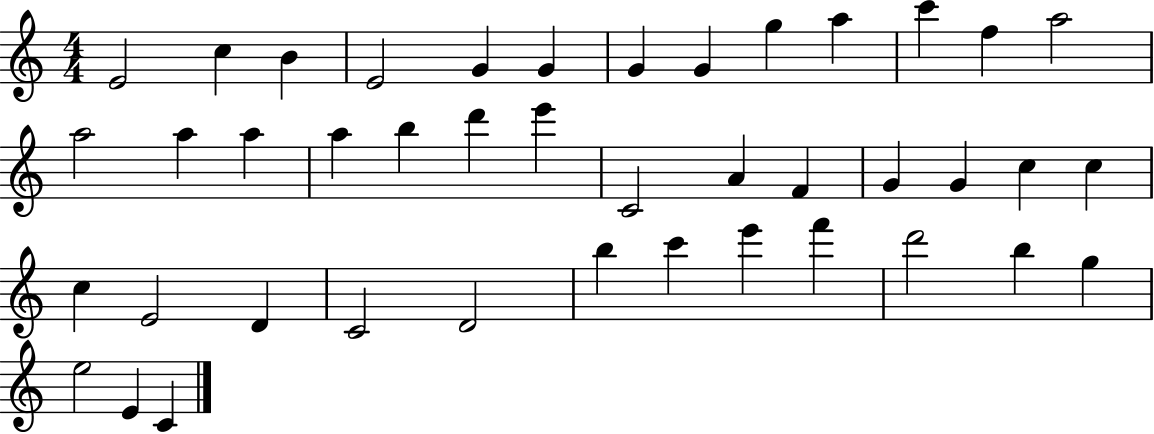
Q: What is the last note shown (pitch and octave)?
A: C4